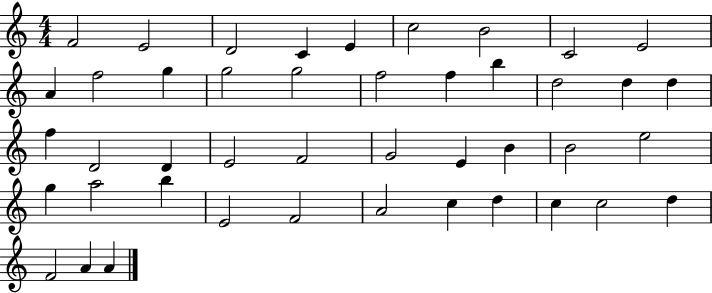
X:1
T:
M:4/4
L:1/8
K:C
F4 E4 | D4 C2 E2 | c4 B4 | C4 E4 |
A2 f4 g2 | g4 g4 | f4 f2 b2 | d4 d2 d2 |
f2 D4 D2 | E4 F4 | G4 E2 B2 | B4 e4 |
g2 a4 b2 | E4 F4 | A4 c2 d2 | c2 c4 d2 |
F4 A2 A2 |]